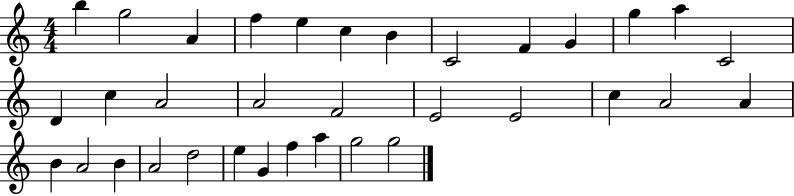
X:1
T:
M:4/4
L:1/8
K:C
b2 g4 A2 | f2 e2 c2 B2 | C4 F2 G2 | g2 a2 C4 |
D2 c2 A4 | A4 F4 | E4 E4 | c2 A4 A2 |
B2 A4 B2 | A4 d4 | e2 G2 f2 a2 | g4 g4 |]